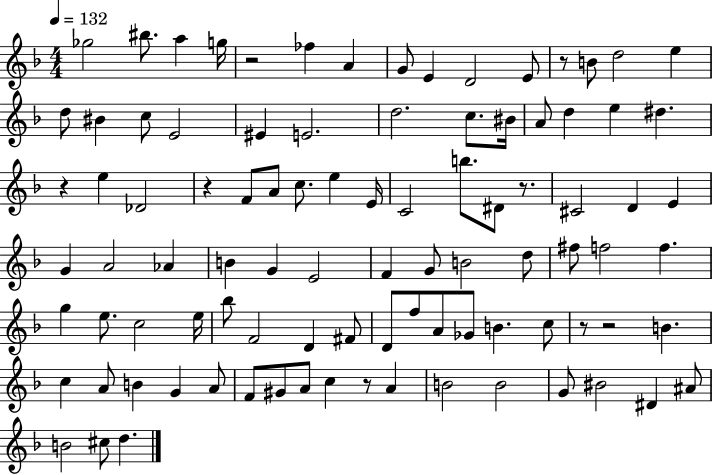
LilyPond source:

{
  \clef treble
  \numericTimeSignature
  \time 4/4
  \key f \major
  \tempo 4 = 132
  ges''2 bis''8. a''4 g''16 | r2 fes''4 a'4 | g'8 e'4 d'2 e'8 | r8 b'8 d''2 e''4 | \break d''8 bis'4 c''8 e'2 | eis'4 e'2. | d''2. c''8. bis'16 | a'8 d''4 e''4 dis''4. | \break r4 e''4 des'2 | r4 f'8 a'8 c''8. e''4 e'16 | c'2 b''8. dis'8 r8. | cis'2 d'4 e'4 | \break g'4 a'2 aes'4 | b'4 g'4 e'2 | f'4 g'8 b'2 d''8 | fis''8 f''2 f''4. | \break g''4 e''8. c''2 e''16 | bes''8 f'2 d'4 fis'8 | d'8 f''8 a'8 ges'8 b'4. c''8 | r8 r2 b'4. | \break c''4 a'8 b'4 g'4 a'8 | f'8 gis'8 a'8 c''4 r8 a'4 | b'2 b'2 | g'8 bis'2 dis'4 ais'8 | \break b'2 cis''8 d''4. | \bar "|."
}